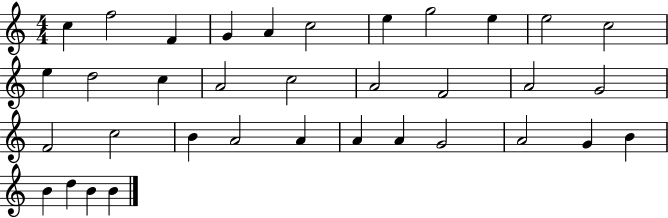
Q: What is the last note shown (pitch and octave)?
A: B4